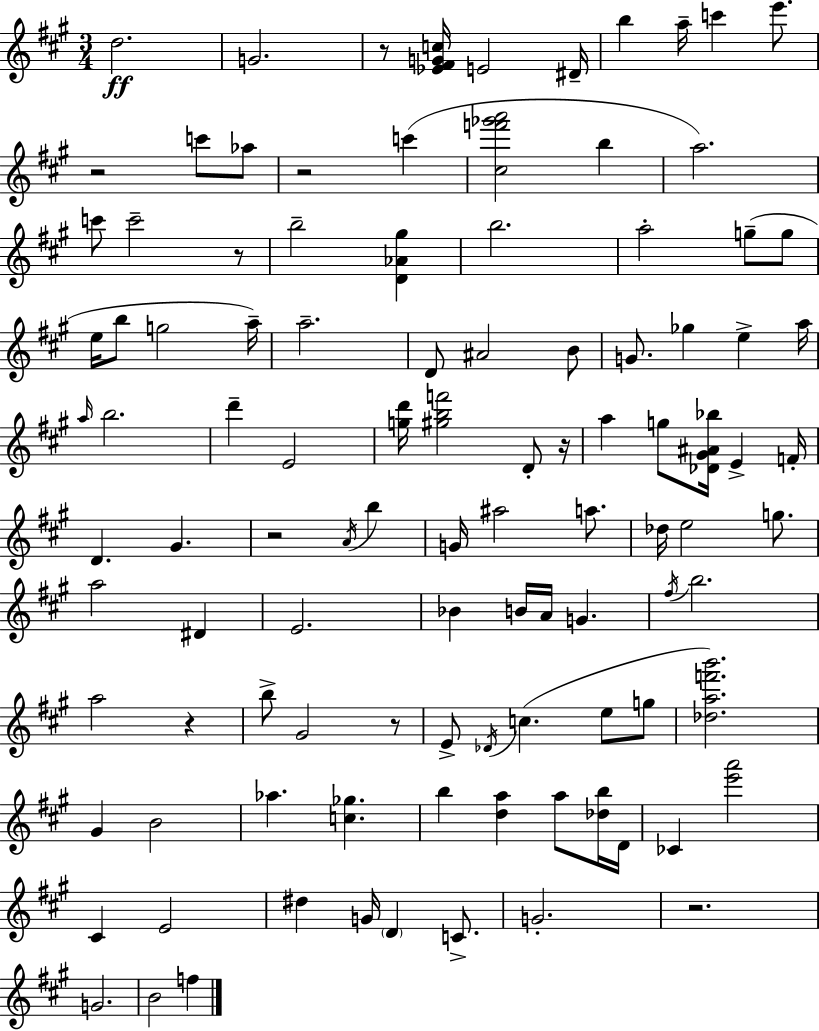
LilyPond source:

{
  \clef treble
  \numericTimeSignature
  \time 3/4
  \key a \major
  d''2.\ff | g'2. | r8 <ees' fis' g' c''>16 e'2 dis'16-- | b''4 a''16-- c'''4 e'''8. | \break r2 c'''8 aes''8 | r2 c'''4( | <cis'' f''' ges''' a'''>2 b''4 | a''2.) | \break c'''8 c'''2-- r8 | b''2-- <d' aes' gis''>4 | b''2. | a''2-. g''8--( g''8 | \break e''16 b''8 g''2 a''16--) | a''2.-- | d'8 ais'2 b'8 | g'8. ges''4 e''4-> a''16 | \break \grace { a''16 } b''2. | d'''4-- e'2 | <g'' d'''>16 <gis'' b'' f'''>2 d'8-. r16 | a''4 g''8 <des' gis' ais' bes''>16 e'4-> f'16-. | \break d'4. gis'4. | r2 \acciaccatura { a'16 } b''4 | g'16 ais''2 a''8. | des''16 e''2 g''8. | \break a''2 dis'4 | e'2. | bes'4 b'16 a'16 g'4. | \acciaccatura { fis''16 } b''2. | \break a''2 r4 | b''8-> gis'2 r8 | e'8-> \acciaccatura { des'16 }( c''4. e''8 g''8 | <des'' a'' f''' b'''>2.) | \break gis'4 b'2 | aes''4. <c'' ges''>4. | b''4 <d'' a''>4 a''8 <des'' b''>16 d'16 | ces'4 <e''' a'''>2 | \break cis'4 e'2 | dis''4 g'16 \parenthesize d'4 c'8.-> | g'2.-. | r2. | \break g'2. | b'2 f''4 | \bar "|."
}